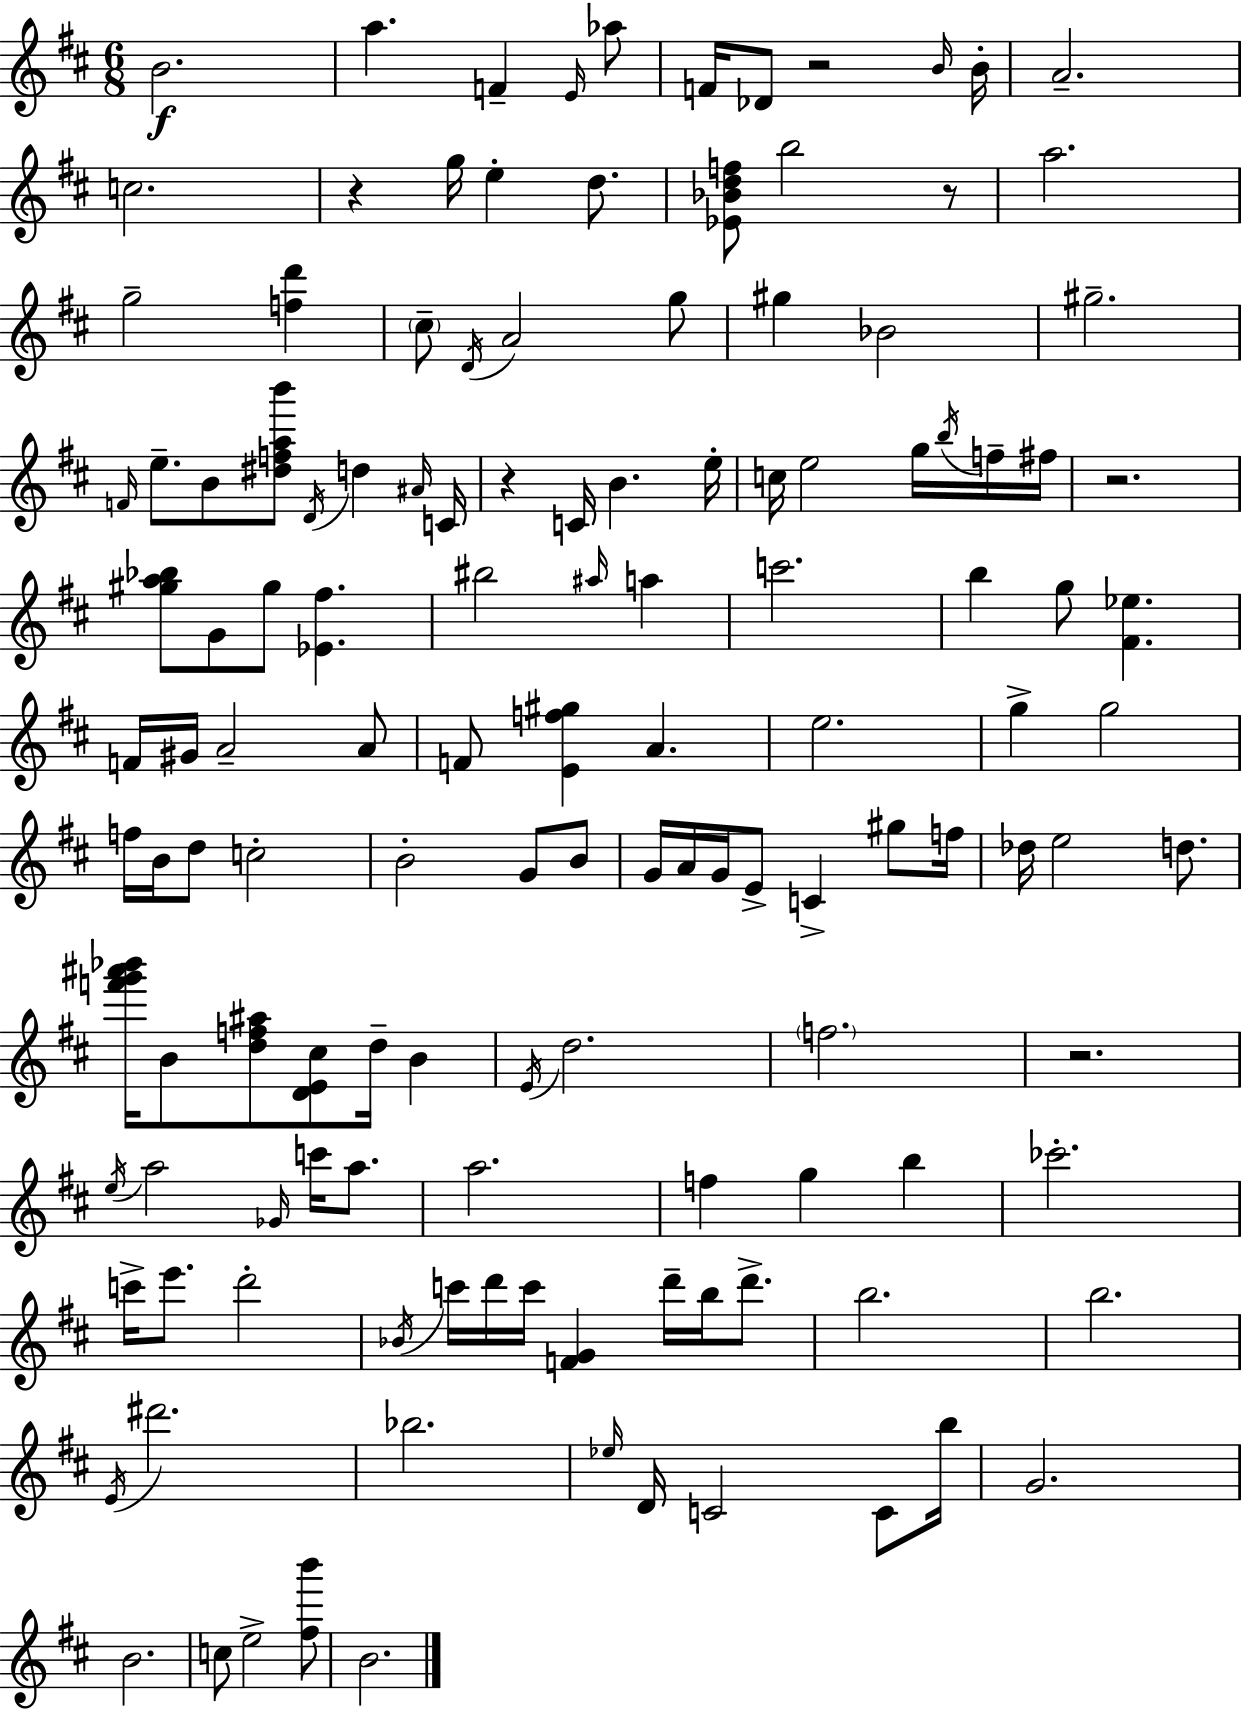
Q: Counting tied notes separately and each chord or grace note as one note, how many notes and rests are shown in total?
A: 133